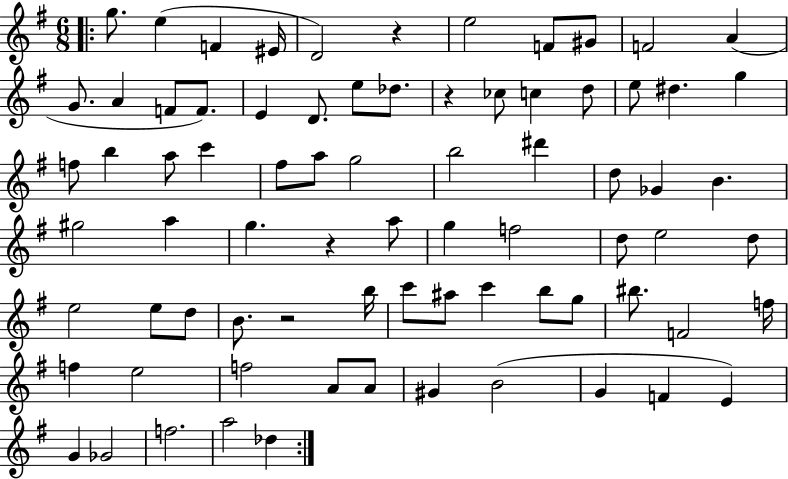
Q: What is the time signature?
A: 6/8